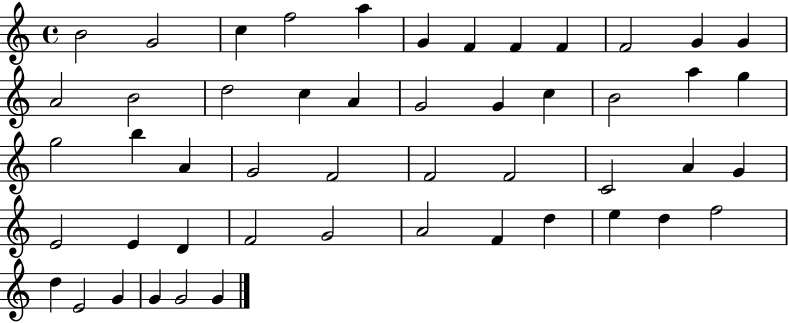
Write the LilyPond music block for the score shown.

{
  \clef treble
  \time 4/4
  \defaultTimeSignature
  \key c \major
  b'2 g'2 | c''4 f''2 a''4 | g'4 f'4 f'4 f'4 | f'2 g'4 g'4 | \break a'2 b'2 | d''2 c''4 a'4 | g'2 g'4 c''4 | b'2 a''4 g''4 | \break g''2 b''4 a'4 | g'2 f'2 | f'2 f'2 | c'2 a'4 g'4 | \break e'2 e'4 d'4 | f'2 g'2 | a'2 f'4 d''4 | e''4 d''4 f''2 | \break d''4 e'2 g'4 | g'4 g'2 g'4 | \bar "|."
}